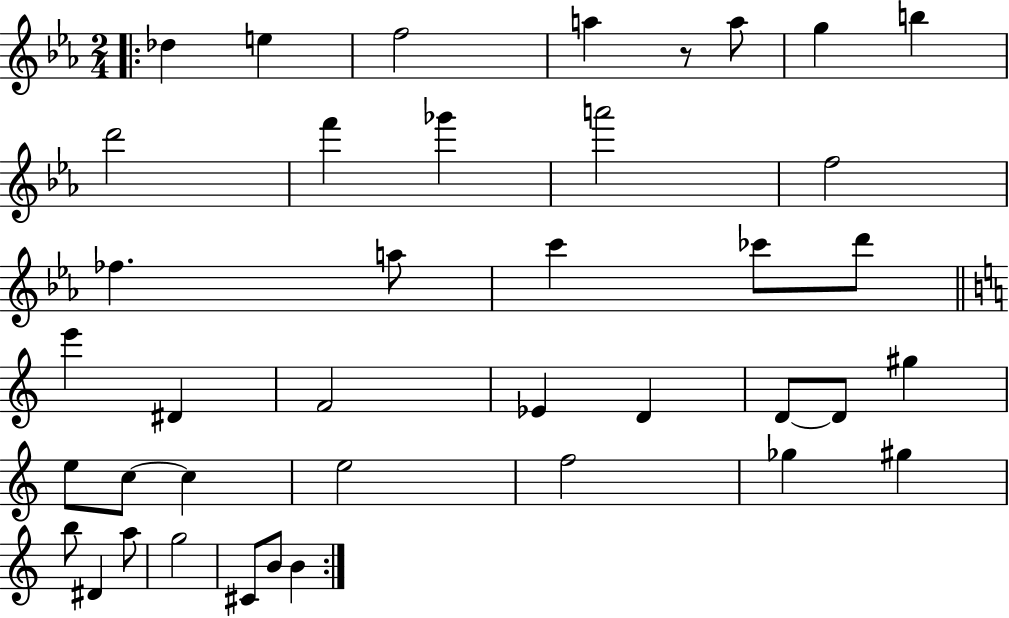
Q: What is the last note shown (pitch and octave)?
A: B4